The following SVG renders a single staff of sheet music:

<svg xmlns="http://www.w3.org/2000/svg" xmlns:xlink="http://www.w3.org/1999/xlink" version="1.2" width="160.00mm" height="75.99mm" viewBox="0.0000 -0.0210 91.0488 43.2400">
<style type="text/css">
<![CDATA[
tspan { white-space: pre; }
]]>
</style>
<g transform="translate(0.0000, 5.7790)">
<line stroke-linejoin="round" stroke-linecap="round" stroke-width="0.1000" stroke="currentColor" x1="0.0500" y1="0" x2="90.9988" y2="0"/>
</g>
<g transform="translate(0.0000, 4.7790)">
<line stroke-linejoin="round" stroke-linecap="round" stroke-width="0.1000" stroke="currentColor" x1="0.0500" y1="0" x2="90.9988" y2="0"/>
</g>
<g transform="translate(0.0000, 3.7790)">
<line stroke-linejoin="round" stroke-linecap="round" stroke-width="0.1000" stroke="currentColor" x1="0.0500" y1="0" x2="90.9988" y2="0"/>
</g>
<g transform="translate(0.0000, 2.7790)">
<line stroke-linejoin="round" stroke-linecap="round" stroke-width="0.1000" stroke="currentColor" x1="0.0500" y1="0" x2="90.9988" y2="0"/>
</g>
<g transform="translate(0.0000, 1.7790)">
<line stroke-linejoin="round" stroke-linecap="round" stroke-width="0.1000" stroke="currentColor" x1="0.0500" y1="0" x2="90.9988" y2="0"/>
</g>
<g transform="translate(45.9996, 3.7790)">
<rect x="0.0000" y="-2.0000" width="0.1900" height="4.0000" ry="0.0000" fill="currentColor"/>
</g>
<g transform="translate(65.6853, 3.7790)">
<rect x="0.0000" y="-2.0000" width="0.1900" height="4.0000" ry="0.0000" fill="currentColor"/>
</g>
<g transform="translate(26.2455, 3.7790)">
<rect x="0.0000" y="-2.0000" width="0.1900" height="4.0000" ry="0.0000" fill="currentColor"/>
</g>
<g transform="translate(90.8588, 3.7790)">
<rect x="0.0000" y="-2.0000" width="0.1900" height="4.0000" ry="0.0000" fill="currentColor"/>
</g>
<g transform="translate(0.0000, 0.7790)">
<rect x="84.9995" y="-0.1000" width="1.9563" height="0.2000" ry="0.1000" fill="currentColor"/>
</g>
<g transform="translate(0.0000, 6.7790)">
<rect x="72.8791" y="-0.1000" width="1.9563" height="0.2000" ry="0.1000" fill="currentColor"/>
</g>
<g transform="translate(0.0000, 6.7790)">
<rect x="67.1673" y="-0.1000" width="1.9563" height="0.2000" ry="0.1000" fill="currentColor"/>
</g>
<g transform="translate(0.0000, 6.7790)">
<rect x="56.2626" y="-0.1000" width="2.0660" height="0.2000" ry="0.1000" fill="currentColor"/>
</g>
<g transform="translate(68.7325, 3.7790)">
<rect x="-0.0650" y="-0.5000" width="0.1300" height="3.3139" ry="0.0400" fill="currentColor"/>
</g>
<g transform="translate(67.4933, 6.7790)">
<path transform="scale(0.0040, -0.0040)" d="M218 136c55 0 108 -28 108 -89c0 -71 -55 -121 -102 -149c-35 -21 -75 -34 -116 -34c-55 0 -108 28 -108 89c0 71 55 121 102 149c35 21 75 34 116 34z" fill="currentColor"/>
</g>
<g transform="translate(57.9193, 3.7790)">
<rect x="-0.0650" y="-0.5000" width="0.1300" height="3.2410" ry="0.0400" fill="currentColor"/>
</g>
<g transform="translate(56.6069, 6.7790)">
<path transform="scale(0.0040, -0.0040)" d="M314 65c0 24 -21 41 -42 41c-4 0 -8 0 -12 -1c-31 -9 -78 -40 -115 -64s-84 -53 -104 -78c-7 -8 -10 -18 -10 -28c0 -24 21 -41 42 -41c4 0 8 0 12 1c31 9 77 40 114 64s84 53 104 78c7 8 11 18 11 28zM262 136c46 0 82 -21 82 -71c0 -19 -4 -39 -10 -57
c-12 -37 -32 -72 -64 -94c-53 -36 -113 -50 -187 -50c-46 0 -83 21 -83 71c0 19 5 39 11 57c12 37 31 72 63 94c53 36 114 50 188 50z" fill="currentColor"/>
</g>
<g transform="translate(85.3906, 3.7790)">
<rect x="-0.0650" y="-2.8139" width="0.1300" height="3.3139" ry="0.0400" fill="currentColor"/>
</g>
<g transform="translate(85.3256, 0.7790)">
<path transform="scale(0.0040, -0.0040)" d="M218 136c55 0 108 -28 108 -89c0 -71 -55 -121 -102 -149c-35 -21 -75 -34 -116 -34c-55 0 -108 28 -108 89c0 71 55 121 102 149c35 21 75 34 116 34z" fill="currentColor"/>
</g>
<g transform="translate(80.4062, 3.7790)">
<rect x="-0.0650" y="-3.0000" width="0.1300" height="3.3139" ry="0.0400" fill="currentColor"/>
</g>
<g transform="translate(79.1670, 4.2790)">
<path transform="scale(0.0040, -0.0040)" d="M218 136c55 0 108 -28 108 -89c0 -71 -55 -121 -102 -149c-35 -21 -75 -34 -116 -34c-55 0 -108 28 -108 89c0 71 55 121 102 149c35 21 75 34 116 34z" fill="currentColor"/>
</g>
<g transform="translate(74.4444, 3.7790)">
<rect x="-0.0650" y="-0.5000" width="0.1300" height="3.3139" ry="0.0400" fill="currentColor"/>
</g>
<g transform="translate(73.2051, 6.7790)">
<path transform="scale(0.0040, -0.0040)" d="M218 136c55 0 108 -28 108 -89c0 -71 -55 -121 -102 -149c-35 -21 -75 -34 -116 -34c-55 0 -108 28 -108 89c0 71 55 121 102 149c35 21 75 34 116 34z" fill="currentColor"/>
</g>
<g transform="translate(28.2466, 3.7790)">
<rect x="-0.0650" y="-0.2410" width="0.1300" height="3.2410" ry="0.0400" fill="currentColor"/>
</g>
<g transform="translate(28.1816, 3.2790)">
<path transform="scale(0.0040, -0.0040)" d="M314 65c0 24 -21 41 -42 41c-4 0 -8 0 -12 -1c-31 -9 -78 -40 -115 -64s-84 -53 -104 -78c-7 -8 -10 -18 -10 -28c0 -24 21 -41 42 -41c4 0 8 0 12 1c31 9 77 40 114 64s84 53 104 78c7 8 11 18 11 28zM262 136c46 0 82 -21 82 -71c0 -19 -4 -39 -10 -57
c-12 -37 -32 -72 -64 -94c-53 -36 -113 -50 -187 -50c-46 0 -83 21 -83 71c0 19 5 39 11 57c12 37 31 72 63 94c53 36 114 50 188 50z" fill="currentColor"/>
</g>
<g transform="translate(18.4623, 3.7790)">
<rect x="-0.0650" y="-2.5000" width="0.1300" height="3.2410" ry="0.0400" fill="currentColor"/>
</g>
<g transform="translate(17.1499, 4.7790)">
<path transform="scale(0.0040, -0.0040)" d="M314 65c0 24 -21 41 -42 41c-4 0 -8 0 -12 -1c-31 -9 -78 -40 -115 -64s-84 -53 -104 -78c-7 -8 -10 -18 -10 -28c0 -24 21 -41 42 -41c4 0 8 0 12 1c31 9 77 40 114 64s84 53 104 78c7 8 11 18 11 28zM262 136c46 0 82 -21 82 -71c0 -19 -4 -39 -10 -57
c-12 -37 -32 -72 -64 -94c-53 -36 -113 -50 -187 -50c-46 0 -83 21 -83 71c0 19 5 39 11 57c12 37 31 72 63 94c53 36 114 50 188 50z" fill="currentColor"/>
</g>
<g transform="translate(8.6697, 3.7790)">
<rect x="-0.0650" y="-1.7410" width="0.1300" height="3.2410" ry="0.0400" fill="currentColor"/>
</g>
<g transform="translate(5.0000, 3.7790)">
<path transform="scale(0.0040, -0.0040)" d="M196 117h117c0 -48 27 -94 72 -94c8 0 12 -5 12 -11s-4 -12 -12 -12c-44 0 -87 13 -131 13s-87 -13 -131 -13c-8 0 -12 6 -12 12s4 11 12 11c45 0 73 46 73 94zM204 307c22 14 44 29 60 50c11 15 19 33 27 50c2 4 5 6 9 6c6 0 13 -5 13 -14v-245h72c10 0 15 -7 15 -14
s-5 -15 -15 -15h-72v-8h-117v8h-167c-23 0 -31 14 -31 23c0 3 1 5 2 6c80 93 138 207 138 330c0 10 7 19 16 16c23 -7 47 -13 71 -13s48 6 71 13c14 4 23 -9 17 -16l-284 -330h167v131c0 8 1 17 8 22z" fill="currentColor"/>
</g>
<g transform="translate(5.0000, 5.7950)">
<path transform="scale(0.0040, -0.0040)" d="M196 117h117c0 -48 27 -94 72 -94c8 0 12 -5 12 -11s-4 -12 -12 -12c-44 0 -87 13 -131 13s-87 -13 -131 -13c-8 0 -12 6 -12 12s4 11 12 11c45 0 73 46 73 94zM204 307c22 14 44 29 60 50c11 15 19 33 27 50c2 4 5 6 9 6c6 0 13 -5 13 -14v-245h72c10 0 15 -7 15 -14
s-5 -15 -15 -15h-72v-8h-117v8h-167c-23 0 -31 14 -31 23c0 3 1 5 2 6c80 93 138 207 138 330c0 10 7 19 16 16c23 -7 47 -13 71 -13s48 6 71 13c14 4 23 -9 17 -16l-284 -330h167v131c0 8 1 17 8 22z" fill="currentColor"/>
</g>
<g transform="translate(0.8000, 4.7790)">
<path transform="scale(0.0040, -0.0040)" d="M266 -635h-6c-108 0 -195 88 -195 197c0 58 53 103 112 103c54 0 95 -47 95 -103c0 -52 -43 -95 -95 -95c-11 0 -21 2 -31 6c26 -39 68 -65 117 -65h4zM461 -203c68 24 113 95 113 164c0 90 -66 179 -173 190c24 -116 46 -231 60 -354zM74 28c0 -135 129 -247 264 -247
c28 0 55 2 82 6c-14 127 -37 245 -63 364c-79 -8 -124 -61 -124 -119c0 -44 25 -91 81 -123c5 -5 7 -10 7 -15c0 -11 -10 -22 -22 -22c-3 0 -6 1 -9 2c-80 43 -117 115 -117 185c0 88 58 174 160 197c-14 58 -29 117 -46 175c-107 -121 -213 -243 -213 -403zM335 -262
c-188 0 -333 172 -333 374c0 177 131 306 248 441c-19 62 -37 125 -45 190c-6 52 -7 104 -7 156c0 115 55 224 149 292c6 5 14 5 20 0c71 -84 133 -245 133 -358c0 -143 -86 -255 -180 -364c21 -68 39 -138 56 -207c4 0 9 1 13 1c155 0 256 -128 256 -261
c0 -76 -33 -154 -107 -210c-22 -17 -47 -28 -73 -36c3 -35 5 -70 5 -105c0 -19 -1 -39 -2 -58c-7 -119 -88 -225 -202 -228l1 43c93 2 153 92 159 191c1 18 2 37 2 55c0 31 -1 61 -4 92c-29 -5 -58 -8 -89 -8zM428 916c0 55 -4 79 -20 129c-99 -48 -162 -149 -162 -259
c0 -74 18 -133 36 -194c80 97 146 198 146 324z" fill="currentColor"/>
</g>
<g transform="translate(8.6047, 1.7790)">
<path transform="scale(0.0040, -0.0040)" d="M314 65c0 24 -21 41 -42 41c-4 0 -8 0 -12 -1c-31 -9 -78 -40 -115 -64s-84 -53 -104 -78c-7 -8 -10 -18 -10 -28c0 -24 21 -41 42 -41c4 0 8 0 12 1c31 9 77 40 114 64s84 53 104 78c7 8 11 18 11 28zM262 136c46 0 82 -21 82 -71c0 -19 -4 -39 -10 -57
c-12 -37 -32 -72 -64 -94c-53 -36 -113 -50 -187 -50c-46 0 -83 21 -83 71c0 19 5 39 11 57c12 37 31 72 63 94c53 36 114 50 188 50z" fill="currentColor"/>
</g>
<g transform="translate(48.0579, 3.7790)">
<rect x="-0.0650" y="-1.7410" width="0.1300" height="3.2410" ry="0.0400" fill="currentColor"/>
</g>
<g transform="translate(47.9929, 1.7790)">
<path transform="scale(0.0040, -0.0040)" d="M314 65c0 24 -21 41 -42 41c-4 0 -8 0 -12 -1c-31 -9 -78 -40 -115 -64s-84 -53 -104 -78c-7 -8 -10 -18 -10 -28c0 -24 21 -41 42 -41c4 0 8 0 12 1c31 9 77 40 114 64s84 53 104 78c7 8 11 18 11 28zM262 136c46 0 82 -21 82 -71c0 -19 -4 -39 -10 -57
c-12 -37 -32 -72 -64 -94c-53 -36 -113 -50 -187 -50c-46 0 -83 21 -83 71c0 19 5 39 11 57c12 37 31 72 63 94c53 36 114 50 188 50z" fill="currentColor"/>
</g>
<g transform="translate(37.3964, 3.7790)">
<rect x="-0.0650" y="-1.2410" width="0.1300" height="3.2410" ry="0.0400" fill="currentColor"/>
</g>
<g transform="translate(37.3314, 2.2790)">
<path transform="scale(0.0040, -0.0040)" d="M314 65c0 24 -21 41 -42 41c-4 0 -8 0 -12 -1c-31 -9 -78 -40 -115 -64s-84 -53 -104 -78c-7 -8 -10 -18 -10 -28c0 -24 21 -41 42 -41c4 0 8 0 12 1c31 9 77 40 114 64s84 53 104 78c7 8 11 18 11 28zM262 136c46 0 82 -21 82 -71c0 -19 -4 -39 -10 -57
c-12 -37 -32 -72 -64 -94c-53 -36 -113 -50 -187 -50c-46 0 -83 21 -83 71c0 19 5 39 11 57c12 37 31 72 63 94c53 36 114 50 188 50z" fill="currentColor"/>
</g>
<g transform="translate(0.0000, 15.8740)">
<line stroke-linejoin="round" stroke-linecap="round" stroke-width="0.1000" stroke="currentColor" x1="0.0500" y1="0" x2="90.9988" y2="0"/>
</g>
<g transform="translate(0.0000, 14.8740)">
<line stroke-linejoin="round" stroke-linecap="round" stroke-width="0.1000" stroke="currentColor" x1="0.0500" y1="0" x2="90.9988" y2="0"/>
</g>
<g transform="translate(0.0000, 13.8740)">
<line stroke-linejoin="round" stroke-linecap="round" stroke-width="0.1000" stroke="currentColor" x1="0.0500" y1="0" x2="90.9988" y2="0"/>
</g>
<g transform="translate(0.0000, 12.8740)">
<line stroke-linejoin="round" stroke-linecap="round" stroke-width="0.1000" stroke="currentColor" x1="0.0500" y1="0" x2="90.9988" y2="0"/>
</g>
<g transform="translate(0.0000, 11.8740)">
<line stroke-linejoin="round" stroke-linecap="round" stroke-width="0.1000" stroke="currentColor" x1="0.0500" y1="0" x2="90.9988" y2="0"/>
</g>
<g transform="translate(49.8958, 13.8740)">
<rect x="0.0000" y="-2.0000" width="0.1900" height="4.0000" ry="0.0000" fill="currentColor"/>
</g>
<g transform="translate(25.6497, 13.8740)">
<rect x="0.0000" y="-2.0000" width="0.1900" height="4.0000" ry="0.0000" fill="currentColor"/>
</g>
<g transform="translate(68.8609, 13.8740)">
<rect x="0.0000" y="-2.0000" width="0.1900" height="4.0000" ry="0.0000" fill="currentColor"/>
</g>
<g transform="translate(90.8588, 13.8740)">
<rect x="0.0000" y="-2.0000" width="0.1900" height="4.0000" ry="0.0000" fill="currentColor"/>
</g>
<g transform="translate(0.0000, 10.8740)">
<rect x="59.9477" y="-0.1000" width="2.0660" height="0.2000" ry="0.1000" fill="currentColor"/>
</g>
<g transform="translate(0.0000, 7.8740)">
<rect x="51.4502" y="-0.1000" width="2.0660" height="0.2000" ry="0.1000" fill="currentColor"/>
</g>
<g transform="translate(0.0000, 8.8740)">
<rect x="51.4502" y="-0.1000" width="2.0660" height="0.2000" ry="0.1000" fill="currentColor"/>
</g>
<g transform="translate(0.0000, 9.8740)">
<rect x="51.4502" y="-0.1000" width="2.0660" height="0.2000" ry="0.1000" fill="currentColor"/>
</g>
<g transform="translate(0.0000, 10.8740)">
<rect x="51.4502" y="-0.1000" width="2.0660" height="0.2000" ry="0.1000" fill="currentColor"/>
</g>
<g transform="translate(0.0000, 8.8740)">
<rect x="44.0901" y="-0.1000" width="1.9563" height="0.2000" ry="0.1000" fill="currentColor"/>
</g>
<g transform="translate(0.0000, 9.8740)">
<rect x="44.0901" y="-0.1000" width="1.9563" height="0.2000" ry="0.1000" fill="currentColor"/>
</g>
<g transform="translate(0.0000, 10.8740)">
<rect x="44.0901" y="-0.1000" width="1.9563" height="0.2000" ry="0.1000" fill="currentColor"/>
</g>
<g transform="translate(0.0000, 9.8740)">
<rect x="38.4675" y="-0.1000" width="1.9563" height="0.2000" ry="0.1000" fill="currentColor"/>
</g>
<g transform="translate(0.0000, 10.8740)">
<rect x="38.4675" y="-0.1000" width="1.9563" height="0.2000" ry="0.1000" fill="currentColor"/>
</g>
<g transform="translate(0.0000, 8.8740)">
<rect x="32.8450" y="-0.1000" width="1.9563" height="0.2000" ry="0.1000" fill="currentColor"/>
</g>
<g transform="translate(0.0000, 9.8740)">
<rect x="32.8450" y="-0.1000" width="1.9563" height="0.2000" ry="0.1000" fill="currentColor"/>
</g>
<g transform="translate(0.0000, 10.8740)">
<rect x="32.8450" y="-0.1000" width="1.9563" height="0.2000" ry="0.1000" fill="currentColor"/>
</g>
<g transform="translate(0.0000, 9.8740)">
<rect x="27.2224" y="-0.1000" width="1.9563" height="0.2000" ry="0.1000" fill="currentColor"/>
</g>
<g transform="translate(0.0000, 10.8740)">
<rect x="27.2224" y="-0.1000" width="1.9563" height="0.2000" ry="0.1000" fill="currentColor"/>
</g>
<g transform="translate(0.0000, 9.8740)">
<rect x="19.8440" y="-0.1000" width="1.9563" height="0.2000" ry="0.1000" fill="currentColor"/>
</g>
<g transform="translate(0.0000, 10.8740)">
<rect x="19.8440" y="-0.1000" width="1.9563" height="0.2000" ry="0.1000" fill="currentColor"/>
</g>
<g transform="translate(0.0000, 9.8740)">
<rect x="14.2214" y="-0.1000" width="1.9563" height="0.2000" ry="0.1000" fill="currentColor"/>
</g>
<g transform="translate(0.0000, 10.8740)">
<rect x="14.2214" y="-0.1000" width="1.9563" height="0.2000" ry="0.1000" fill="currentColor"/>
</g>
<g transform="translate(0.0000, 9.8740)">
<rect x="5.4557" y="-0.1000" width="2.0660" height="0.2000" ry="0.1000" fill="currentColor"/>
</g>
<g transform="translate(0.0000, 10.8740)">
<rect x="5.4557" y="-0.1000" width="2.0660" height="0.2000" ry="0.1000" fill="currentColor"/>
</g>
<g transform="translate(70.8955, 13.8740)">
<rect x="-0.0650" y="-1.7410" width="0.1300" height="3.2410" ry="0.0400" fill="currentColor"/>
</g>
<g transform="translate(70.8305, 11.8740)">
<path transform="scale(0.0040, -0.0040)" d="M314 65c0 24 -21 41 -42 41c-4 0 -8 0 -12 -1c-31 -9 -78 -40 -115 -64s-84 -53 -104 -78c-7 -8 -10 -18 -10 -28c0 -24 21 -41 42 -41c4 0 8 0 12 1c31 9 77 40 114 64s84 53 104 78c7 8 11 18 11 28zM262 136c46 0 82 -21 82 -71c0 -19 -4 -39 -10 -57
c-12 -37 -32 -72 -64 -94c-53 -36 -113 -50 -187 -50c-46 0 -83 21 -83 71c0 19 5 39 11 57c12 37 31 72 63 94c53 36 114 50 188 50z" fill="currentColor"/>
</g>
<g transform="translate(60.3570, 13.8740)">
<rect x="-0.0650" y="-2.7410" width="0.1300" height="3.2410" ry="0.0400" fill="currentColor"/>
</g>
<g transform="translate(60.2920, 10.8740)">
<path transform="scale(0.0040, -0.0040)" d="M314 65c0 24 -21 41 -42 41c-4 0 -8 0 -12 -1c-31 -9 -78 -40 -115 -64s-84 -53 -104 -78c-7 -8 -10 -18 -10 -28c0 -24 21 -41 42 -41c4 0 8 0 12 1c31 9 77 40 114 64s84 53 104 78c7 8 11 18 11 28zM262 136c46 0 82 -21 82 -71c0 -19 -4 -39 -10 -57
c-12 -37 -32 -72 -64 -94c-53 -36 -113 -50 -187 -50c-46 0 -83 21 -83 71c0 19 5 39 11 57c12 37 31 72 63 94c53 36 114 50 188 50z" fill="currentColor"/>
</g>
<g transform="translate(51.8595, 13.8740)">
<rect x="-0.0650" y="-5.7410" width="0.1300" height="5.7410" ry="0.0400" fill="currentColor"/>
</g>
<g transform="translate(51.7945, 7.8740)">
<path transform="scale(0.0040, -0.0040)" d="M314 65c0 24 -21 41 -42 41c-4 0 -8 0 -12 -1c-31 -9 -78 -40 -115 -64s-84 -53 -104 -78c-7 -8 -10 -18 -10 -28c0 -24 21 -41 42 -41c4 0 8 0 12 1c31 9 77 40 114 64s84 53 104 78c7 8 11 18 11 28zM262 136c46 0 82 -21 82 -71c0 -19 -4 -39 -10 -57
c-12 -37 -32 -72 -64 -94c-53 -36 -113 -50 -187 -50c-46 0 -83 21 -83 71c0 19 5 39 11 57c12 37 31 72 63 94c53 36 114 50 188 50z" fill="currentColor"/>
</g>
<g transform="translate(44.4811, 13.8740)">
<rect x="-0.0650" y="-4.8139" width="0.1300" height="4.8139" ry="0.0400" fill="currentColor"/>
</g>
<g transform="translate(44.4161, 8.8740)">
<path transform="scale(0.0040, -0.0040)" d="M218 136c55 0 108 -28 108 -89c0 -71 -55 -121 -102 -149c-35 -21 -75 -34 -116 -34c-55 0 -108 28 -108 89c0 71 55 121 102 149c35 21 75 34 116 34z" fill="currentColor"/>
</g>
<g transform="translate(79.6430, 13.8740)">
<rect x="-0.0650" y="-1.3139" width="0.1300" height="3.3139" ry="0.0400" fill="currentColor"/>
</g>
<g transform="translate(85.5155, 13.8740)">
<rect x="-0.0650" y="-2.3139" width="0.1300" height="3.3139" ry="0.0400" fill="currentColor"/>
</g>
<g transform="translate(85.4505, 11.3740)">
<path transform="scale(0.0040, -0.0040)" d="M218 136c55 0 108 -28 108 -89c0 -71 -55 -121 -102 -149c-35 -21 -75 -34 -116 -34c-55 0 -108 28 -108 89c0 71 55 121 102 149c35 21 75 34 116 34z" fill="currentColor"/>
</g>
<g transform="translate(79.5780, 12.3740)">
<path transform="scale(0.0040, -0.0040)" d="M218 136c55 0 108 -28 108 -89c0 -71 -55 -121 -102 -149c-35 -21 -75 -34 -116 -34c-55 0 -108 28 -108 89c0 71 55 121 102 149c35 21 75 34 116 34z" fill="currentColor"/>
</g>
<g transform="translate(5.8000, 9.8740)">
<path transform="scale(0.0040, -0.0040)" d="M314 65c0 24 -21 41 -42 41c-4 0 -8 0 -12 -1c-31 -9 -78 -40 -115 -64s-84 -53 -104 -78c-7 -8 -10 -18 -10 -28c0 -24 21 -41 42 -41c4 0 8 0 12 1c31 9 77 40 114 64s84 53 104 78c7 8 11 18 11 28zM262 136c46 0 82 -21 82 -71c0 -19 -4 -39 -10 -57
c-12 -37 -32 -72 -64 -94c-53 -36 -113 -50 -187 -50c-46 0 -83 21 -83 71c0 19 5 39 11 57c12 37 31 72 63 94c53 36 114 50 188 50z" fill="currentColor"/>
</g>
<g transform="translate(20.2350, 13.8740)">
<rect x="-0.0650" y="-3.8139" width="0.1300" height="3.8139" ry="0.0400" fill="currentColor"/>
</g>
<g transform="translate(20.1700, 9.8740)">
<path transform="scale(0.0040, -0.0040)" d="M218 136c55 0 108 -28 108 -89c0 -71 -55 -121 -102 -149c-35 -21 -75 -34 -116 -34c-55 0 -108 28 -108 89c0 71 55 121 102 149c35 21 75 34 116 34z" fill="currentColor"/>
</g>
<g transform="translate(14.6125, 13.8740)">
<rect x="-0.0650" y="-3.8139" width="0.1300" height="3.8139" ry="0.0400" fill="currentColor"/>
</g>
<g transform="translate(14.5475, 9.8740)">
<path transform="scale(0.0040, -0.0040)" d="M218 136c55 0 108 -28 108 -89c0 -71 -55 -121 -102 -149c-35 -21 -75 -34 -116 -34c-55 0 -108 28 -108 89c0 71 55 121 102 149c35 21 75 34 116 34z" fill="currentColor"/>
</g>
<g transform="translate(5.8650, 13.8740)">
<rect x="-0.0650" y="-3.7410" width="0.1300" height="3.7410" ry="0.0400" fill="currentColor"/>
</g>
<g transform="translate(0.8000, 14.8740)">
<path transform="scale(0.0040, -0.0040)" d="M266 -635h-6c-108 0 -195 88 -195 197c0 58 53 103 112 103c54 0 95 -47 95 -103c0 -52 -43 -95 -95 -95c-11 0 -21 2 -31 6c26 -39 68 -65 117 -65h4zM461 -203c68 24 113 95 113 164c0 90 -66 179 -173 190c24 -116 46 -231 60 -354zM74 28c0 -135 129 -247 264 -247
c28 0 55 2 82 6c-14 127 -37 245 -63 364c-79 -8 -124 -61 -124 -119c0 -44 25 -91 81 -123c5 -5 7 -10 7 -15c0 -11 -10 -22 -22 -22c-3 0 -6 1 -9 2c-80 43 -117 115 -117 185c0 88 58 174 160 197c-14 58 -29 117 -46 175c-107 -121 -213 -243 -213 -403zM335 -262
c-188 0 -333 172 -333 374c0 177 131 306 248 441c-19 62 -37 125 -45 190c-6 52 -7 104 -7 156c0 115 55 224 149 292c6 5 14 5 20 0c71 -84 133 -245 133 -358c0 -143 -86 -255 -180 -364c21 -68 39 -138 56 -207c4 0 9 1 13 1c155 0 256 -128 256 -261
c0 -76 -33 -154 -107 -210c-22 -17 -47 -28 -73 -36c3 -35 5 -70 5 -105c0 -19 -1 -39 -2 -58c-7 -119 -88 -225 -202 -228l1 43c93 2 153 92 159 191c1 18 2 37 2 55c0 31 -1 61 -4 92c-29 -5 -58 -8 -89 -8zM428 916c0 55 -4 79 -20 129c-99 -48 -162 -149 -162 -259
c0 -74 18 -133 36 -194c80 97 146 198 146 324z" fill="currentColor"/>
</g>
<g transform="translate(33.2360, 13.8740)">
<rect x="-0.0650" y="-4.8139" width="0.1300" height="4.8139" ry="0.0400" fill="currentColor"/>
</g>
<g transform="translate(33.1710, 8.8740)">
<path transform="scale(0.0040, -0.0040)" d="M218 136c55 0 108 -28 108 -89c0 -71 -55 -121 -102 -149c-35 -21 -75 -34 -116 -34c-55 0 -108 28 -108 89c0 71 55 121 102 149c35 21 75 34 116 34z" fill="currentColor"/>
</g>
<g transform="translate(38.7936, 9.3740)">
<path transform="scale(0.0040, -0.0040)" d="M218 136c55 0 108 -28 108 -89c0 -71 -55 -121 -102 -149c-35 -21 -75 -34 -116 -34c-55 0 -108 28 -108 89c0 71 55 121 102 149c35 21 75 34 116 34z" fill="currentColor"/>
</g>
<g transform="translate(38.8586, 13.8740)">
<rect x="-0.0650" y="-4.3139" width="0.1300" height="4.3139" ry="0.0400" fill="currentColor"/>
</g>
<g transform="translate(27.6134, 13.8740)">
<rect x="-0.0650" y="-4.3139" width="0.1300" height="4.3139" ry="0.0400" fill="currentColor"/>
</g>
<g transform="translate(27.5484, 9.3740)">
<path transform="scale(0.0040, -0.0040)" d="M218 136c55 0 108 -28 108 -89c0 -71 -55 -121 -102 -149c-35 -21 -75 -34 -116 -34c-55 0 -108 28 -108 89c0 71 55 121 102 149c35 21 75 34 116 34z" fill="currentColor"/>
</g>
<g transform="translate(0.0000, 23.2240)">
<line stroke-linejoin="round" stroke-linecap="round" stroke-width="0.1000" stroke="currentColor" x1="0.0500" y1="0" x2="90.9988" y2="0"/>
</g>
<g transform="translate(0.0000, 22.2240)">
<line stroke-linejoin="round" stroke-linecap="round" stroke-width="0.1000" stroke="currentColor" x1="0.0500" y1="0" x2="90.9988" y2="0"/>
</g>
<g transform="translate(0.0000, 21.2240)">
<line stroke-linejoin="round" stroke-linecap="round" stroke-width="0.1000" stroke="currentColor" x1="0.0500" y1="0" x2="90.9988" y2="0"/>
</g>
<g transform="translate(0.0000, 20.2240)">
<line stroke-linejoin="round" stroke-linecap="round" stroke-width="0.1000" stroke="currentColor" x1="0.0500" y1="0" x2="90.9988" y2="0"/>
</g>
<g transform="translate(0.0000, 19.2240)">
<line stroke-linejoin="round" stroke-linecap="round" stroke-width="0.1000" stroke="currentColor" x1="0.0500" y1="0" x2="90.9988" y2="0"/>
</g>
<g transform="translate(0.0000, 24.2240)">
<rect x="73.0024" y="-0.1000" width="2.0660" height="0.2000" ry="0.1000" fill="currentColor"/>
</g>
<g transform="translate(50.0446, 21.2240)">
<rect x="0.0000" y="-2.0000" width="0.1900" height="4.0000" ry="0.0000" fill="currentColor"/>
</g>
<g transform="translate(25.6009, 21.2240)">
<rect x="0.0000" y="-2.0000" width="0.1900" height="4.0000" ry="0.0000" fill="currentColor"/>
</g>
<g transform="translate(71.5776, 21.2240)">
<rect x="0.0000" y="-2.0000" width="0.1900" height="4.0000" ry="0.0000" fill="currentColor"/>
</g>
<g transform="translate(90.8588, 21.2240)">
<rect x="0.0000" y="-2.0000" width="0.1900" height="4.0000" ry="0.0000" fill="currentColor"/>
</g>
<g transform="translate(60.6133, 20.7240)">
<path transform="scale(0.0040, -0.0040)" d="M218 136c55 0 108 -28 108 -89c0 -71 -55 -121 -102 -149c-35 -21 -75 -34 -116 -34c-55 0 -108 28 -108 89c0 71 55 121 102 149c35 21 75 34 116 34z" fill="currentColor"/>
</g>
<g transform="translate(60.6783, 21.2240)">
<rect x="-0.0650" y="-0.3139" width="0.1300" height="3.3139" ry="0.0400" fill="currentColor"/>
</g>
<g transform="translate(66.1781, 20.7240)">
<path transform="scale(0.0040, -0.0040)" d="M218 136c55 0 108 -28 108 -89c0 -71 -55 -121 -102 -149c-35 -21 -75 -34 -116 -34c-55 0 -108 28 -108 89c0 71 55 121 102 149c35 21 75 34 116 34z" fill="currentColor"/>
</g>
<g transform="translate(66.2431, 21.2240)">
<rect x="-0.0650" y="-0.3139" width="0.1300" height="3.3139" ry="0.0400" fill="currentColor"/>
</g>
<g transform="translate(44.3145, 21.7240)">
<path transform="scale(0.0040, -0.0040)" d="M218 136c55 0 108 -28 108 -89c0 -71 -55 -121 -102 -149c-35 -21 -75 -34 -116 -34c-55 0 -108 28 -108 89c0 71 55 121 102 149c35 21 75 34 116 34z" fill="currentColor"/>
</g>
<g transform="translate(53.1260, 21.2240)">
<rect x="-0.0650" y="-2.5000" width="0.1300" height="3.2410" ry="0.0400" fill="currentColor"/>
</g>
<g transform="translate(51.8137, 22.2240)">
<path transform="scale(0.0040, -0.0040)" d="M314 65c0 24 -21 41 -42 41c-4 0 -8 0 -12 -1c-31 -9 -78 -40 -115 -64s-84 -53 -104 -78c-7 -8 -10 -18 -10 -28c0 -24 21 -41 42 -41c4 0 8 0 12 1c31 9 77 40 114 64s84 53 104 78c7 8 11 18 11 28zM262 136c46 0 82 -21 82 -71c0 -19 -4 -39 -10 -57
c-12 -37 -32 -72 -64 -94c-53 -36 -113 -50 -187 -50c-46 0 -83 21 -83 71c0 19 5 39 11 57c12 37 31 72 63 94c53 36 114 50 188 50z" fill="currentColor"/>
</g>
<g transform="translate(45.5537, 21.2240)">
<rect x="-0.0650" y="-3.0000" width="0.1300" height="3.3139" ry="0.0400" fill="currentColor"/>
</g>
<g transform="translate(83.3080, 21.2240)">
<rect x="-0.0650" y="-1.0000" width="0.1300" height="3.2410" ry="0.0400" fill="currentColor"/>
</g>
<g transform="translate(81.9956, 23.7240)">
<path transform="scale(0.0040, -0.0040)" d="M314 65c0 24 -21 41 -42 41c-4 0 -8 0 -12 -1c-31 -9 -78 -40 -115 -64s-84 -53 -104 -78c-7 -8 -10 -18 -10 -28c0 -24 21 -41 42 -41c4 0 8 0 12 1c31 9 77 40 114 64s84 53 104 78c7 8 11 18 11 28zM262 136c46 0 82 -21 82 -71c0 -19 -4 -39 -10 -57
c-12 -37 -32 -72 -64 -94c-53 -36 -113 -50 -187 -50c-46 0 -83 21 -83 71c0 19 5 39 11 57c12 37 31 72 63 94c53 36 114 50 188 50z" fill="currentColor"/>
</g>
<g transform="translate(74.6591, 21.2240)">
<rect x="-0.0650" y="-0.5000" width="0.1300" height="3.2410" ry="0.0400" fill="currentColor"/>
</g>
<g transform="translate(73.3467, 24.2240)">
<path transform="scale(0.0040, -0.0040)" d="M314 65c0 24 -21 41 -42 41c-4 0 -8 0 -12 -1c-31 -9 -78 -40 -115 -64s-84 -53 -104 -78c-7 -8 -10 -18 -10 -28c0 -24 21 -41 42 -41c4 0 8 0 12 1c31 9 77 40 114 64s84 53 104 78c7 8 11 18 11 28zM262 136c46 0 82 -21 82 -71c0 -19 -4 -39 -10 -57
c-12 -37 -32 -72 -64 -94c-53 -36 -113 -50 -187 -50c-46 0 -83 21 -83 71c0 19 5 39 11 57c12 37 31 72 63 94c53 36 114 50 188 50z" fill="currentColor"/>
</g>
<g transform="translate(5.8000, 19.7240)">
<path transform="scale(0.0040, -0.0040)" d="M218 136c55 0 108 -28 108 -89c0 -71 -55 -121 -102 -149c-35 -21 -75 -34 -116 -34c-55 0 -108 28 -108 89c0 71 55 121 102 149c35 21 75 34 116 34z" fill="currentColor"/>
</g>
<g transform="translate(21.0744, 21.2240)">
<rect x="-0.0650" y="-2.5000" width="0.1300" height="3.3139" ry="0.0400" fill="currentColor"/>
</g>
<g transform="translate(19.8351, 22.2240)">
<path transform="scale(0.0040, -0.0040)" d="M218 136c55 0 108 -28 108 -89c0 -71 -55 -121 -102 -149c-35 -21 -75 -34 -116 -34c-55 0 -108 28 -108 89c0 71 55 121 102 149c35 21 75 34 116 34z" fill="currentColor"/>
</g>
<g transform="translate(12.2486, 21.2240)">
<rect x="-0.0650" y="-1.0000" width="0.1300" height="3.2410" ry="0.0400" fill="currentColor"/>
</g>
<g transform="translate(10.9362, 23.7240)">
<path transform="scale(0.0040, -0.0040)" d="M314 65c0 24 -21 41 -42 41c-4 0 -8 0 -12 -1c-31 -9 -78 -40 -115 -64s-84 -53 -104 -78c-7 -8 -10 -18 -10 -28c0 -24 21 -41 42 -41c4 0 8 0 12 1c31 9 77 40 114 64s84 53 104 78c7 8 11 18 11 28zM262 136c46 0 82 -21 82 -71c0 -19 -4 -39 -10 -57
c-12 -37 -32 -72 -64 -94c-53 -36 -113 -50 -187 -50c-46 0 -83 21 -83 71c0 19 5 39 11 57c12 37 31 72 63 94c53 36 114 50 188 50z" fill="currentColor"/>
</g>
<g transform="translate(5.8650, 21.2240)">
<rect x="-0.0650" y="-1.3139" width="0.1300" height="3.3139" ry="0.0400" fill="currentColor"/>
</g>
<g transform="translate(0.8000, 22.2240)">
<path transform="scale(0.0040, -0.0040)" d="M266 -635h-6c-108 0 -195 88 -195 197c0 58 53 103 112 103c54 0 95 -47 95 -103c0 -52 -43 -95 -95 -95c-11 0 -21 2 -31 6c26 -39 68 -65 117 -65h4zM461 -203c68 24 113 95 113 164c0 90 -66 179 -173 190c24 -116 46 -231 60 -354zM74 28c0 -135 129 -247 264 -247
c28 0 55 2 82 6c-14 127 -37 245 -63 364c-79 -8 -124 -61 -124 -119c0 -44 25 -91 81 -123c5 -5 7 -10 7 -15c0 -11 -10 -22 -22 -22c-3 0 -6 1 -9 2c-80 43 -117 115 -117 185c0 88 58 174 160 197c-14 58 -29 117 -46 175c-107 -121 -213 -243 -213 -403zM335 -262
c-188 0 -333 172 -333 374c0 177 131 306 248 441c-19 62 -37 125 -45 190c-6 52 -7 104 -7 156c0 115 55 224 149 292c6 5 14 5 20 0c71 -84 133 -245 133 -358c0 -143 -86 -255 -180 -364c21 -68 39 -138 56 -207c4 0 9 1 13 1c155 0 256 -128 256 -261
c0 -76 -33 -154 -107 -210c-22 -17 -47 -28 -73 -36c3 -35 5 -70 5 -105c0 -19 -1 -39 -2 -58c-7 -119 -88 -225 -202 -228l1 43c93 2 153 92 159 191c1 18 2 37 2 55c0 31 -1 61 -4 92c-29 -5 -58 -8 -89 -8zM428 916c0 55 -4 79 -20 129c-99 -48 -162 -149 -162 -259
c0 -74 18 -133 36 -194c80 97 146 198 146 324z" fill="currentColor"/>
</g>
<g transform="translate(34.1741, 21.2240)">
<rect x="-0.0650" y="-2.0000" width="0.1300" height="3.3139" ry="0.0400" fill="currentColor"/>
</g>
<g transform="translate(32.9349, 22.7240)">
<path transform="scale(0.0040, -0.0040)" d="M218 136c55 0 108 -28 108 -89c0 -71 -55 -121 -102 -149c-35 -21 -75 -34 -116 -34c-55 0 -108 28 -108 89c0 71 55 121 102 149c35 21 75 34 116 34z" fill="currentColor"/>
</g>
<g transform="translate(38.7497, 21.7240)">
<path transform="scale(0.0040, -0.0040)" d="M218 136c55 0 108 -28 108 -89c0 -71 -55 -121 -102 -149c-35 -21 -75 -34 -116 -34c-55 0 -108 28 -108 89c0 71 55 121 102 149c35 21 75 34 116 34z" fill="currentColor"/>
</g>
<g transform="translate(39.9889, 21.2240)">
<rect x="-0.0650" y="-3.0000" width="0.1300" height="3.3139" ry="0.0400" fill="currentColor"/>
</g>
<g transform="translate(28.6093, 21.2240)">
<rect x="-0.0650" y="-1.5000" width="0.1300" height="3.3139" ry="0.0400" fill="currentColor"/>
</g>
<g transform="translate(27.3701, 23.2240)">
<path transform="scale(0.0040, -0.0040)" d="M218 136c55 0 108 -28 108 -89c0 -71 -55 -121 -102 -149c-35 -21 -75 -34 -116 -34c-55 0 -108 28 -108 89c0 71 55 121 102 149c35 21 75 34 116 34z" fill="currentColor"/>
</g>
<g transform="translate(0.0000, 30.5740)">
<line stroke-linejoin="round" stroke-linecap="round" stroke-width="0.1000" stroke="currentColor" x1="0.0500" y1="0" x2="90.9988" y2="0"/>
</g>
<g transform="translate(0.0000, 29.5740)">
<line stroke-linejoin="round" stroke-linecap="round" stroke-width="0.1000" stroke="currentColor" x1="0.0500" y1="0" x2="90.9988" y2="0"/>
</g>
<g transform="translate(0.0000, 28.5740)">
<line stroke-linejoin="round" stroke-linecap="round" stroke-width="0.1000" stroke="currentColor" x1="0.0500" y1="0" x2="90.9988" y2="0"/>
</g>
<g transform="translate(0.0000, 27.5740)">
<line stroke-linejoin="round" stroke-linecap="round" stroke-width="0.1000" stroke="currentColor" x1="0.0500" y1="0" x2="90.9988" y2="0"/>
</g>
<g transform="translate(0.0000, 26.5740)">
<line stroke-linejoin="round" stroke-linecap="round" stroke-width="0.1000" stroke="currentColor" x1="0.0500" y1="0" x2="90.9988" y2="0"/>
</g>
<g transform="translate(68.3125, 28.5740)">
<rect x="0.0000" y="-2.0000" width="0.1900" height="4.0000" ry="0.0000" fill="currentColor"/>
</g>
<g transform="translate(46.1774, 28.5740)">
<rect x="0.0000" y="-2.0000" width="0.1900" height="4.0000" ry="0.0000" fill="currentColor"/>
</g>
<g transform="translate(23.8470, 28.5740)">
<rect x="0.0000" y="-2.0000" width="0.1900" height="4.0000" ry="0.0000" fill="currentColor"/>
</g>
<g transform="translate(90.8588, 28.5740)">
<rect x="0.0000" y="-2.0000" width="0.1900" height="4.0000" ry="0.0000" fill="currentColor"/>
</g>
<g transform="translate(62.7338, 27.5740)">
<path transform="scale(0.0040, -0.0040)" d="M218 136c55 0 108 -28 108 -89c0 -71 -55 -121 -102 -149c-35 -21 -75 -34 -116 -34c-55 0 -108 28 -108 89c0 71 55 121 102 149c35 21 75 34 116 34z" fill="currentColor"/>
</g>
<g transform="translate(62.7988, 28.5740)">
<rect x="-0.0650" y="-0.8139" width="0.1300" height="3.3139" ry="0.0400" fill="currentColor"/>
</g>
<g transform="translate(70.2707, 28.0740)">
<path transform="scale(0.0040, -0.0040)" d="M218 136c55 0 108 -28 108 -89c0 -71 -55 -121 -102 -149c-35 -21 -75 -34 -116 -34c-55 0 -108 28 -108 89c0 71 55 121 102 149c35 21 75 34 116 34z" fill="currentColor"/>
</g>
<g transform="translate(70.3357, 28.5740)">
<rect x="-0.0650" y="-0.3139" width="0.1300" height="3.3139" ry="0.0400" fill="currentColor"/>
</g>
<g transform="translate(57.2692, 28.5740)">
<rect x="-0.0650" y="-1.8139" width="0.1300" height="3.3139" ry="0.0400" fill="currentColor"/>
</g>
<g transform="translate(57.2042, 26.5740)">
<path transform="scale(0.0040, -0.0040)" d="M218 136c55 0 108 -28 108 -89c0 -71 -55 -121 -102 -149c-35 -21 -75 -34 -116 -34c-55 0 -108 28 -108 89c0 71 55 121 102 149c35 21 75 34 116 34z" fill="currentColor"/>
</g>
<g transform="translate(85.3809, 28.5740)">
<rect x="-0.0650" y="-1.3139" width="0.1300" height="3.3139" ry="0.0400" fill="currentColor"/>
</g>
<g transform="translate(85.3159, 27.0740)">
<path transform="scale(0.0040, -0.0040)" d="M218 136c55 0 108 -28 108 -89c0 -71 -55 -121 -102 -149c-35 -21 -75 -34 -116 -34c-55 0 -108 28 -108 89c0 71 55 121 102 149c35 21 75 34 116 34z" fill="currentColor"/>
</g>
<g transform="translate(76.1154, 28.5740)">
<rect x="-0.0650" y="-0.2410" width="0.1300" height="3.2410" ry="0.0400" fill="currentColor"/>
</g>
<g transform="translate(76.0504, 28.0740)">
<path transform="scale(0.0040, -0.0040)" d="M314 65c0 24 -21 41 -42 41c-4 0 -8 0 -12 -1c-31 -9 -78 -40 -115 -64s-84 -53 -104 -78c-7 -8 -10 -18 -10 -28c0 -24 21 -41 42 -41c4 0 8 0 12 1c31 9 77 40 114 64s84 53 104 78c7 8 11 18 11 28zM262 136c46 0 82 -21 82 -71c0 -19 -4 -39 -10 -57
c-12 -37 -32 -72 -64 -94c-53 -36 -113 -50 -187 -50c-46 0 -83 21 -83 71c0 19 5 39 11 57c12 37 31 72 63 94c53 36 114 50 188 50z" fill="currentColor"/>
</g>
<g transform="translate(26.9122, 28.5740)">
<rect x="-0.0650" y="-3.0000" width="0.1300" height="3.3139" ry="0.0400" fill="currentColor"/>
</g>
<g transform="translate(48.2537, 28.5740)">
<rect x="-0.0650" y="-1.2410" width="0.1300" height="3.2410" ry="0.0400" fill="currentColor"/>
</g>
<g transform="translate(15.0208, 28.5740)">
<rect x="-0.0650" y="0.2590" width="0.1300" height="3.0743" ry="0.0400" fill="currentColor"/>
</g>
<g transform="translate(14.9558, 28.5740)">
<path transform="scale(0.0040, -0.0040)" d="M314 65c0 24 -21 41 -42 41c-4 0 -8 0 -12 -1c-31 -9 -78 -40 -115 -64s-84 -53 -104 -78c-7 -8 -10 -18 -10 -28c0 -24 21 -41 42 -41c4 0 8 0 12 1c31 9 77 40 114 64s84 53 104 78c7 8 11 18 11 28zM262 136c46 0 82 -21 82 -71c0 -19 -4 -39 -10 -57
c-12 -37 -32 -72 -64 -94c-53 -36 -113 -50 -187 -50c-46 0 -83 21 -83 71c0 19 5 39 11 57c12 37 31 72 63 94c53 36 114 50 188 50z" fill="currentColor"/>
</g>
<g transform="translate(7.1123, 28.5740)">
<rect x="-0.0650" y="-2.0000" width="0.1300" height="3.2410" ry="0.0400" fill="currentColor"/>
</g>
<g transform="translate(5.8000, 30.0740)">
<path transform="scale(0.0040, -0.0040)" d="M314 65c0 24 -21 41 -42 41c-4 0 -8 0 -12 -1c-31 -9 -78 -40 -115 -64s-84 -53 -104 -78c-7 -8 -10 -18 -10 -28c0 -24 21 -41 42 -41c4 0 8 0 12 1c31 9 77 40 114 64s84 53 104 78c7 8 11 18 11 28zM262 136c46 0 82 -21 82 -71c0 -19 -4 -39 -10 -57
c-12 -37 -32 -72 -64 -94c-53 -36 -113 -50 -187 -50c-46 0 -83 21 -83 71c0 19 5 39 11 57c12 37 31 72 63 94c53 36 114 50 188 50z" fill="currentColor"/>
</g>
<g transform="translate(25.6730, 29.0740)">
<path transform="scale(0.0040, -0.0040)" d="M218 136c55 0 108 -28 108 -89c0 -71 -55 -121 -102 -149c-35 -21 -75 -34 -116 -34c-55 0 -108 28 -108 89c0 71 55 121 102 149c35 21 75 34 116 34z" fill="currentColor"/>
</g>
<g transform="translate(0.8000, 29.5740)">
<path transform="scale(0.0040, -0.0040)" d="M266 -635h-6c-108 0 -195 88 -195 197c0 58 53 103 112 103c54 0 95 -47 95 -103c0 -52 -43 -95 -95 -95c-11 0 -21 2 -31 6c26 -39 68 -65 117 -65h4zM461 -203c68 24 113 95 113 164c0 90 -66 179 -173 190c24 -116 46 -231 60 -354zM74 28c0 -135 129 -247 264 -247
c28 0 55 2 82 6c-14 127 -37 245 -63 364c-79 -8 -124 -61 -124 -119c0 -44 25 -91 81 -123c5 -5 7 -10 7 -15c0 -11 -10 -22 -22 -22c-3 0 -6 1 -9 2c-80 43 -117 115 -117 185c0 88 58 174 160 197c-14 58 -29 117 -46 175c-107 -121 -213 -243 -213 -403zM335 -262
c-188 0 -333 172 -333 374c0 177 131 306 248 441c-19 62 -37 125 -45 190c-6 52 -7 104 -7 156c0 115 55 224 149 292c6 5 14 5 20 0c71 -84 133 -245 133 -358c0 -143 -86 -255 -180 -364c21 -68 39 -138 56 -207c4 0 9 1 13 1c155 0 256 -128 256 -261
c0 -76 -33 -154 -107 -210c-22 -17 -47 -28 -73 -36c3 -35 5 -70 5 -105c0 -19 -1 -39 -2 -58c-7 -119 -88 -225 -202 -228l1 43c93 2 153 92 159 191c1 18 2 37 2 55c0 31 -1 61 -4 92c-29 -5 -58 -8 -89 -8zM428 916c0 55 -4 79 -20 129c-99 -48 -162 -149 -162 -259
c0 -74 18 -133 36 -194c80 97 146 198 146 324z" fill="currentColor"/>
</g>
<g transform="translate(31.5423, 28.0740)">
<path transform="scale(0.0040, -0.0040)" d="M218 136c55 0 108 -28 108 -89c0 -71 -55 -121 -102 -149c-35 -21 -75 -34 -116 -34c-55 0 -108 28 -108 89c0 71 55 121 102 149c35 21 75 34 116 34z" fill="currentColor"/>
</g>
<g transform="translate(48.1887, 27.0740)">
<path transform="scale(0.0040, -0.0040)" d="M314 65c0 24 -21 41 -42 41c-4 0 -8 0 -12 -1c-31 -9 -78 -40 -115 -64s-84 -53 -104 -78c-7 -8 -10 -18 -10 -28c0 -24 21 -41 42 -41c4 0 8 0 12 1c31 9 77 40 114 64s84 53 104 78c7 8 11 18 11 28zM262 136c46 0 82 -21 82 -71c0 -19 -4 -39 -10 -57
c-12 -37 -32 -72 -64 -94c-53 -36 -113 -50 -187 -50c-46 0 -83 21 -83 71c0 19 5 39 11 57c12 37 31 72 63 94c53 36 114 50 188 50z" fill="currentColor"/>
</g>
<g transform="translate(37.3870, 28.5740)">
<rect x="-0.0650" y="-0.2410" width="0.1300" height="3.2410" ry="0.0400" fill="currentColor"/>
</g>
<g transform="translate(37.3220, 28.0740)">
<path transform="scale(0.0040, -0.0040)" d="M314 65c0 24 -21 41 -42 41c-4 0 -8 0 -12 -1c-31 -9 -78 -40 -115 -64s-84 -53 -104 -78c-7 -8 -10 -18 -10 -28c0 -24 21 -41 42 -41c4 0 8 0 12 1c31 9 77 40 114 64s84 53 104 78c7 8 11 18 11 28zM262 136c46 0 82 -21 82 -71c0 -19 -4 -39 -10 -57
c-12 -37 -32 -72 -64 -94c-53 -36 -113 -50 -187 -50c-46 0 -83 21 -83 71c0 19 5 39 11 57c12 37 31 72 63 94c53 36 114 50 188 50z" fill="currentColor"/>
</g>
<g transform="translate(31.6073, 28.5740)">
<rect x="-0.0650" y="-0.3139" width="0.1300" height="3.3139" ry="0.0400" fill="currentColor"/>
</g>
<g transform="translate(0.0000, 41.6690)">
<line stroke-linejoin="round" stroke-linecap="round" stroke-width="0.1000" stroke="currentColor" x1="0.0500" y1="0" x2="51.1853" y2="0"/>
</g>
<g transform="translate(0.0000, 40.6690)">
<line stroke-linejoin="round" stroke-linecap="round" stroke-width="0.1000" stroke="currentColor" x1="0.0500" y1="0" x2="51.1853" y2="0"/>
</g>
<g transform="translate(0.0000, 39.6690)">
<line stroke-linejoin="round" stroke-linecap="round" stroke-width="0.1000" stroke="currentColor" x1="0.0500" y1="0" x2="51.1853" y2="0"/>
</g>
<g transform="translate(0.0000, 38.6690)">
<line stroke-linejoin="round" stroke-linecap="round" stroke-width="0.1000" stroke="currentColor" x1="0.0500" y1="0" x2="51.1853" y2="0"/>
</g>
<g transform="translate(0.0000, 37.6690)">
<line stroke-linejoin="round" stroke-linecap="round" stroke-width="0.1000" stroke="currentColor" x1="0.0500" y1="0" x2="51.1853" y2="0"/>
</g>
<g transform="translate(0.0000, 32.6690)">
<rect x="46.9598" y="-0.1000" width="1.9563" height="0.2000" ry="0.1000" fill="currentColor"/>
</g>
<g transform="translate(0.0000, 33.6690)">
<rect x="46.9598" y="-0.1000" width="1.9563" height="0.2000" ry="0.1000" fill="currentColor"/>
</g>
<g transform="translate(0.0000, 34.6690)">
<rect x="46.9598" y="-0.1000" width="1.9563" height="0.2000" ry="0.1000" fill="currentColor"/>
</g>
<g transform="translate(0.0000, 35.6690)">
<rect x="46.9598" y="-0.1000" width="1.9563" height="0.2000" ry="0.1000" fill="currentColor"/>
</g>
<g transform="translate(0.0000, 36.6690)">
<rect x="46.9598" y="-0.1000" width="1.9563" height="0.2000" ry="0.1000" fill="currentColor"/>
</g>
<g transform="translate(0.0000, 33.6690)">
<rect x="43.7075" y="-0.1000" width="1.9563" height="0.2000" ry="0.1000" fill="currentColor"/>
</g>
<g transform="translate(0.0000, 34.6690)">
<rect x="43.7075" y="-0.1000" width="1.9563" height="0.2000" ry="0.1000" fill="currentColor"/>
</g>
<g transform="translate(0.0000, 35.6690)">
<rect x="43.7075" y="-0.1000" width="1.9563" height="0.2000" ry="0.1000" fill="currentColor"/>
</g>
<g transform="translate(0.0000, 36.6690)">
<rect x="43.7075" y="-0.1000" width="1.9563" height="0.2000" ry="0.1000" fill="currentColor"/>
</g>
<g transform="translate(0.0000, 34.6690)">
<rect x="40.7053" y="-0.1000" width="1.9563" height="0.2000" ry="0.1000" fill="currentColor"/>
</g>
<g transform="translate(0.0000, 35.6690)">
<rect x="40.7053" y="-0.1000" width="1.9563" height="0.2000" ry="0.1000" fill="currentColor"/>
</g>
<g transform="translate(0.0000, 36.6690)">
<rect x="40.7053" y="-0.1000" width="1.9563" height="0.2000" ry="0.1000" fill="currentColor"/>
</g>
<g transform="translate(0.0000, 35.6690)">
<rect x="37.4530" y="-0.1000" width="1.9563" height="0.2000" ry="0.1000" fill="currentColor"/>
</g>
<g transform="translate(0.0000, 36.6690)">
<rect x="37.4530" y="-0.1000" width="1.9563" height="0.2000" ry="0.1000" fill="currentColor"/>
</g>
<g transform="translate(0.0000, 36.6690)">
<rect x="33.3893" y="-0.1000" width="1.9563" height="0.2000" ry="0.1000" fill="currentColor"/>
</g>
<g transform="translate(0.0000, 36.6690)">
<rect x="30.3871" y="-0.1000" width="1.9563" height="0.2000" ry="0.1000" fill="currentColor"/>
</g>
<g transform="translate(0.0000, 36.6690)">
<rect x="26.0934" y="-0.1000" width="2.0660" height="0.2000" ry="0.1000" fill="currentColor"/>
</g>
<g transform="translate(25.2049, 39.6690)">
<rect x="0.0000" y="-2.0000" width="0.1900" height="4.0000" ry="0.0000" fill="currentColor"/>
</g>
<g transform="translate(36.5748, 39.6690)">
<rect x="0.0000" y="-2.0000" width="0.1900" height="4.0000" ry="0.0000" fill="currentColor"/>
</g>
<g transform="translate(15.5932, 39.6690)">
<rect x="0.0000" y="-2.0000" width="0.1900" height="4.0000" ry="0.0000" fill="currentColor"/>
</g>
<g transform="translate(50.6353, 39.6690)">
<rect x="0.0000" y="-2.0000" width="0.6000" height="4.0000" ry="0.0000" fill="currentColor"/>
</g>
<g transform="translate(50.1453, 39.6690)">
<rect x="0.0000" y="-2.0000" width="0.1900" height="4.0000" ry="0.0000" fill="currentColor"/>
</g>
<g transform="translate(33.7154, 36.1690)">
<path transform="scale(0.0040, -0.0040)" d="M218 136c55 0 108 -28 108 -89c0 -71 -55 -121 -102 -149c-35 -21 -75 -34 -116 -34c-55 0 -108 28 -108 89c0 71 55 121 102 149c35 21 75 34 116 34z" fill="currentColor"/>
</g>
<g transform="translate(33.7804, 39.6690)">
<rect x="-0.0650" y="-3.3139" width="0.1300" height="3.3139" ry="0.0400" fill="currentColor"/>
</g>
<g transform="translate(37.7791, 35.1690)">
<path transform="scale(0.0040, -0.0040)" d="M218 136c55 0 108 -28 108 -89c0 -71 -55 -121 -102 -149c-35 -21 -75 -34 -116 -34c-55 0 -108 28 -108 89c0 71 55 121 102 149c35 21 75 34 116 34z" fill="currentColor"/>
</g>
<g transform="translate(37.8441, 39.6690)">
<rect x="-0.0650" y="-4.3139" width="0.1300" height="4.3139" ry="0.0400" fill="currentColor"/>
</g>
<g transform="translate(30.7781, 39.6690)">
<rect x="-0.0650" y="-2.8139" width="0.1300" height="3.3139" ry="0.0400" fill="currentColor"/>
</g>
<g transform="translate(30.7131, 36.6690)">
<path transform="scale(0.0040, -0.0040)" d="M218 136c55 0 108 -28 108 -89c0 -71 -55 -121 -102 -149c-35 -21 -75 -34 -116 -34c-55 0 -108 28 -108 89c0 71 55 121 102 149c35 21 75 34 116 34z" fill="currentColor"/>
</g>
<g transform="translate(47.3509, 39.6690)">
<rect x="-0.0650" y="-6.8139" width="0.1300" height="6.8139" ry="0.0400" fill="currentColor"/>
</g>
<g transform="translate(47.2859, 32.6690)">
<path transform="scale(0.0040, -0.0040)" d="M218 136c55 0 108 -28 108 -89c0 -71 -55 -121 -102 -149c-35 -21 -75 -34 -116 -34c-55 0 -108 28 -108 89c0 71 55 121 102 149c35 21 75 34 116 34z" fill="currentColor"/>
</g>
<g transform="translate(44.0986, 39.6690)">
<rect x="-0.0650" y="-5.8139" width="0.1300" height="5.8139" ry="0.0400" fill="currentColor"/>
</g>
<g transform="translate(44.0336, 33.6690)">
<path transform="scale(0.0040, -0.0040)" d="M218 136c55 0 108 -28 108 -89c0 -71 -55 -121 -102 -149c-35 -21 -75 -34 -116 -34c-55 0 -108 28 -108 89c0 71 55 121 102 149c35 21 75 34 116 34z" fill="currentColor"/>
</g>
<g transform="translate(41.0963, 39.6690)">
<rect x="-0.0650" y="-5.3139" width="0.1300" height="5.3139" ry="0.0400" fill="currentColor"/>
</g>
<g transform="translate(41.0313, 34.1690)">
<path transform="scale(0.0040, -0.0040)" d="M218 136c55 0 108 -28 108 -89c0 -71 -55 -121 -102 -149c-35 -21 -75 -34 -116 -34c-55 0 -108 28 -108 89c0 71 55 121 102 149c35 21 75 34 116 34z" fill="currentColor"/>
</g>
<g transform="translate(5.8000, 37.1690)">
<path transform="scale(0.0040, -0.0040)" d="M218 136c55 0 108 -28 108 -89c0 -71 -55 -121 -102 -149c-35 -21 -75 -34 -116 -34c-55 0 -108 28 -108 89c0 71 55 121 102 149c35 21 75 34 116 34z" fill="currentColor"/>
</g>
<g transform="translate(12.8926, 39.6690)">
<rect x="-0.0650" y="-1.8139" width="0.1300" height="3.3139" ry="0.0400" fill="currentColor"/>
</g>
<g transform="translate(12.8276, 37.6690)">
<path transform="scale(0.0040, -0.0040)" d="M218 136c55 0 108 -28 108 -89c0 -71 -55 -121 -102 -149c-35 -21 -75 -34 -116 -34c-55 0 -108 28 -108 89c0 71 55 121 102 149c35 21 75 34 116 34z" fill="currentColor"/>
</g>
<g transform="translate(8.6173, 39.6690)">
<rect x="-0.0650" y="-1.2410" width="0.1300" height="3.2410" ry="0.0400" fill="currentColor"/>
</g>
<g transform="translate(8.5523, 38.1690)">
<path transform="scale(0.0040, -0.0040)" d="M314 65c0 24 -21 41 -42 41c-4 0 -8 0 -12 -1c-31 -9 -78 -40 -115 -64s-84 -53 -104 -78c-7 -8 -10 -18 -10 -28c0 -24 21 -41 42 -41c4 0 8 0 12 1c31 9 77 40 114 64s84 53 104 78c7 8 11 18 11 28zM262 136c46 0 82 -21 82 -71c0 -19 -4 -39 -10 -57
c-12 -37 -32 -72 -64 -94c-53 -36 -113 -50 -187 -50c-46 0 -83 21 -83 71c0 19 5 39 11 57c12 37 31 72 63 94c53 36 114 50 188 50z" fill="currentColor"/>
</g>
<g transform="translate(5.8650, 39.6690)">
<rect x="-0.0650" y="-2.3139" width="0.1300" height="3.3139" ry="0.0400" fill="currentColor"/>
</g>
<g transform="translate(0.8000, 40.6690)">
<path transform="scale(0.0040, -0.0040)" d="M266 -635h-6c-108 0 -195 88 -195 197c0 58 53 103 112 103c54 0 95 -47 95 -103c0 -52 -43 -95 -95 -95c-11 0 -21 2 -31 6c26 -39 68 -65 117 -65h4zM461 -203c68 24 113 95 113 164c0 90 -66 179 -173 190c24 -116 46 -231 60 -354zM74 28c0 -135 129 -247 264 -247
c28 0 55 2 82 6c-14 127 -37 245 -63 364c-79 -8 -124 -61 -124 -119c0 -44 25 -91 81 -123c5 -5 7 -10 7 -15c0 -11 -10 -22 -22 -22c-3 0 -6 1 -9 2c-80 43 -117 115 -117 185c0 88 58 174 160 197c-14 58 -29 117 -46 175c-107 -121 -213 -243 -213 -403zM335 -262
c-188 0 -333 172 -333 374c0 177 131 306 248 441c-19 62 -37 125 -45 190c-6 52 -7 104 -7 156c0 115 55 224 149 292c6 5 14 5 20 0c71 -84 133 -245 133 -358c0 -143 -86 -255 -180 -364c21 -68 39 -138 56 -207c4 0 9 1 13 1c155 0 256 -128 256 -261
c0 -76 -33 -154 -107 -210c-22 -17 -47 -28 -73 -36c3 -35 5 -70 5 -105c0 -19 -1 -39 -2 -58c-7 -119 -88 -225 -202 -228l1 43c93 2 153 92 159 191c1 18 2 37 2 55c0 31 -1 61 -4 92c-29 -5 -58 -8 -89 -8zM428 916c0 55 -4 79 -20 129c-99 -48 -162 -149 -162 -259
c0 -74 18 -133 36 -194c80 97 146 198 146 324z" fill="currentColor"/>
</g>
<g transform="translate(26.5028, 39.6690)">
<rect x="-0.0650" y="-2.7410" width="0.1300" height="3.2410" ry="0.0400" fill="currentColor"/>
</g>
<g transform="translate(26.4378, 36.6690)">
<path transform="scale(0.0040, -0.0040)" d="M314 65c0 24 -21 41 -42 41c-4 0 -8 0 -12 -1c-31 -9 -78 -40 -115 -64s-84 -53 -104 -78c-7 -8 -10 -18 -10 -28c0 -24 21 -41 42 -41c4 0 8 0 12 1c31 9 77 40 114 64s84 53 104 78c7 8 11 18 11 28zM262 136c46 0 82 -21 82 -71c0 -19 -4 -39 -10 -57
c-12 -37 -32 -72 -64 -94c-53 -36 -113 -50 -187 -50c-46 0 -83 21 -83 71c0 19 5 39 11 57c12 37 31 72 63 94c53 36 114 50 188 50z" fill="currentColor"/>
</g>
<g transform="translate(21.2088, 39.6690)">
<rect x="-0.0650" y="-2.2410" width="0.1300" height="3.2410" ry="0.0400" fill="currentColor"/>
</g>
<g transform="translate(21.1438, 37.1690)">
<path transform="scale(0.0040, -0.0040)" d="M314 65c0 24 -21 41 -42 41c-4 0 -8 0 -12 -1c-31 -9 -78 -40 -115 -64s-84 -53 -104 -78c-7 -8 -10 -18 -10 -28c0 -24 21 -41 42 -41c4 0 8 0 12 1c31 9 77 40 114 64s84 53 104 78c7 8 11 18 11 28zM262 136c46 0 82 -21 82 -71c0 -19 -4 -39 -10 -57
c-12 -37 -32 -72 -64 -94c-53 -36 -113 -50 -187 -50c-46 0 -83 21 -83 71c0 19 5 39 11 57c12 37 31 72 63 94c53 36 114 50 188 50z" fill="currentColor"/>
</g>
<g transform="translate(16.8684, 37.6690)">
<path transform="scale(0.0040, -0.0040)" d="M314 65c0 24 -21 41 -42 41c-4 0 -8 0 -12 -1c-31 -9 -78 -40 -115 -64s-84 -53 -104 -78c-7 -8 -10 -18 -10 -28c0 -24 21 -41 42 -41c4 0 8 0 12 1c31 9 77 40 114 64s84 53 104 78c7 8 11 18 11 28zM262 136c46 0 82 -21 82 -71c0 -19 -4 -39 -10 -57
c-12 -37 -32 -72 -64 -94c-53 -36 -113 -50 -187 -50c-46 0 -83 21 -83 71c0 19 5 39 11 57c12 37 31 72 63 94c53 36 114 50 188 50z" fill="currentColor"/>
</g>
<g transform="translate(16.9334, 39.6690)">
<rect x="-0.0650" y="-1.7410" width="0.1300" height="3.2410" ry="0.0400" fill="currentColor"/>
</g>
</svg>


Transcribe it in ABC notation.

X:1
T:
M:4/4
L:1/8
K:C
f4 G4 | c4 e4 | f4 C4 | C2 C2 A2 a2 |
c'4 c'2 c'2 | d'2 e'2 d'2 e'2 | g'4 a4 | f4 e2 g2 |
e2 D4 G2 | E2 F2 A2 A2 | G4 c2 c2 | C4 D4 |
F4 B4 | A2 c2 c4 | e4 f2 d2 | c2 c4 e2 |
g2 e4 f2 | f4 g4 | a4 a2 b2 | d'2 f'2 g'2 b'2 |]